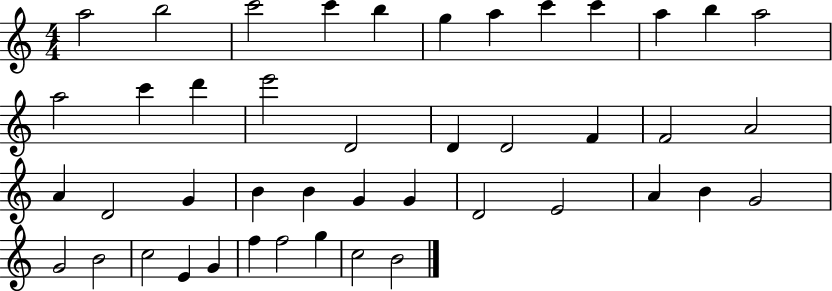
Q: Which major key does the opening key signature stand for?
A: C major